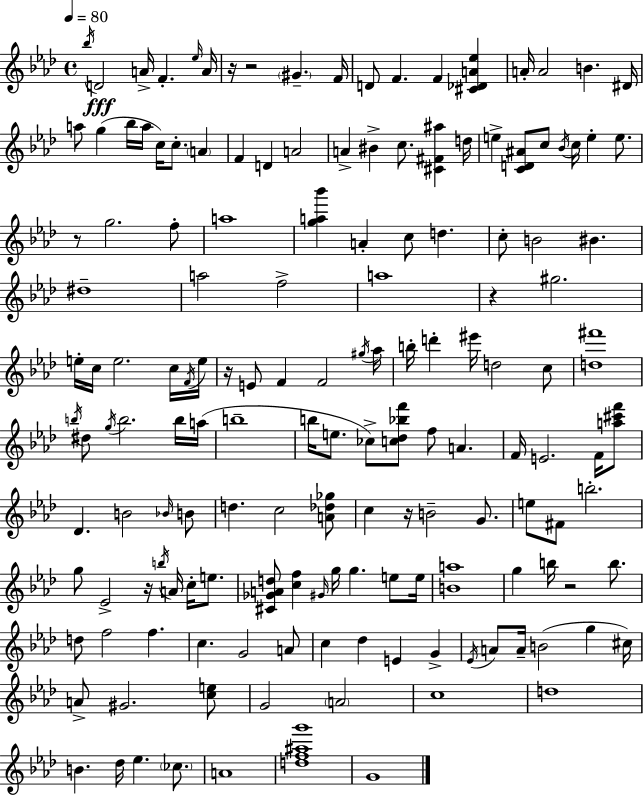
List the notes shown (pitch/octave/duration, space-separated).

{Bb5/s} D4/h A4/s F4/q. {Eb5/s} A4/s R/s R/h G#4/q. F4/s D4/e F4/q. F4/q [C#4,Db4,A4,Eb5]/q A4/s A4/h B4/q. D#4/s A5/e G5/q Bb5/s A5/s C5/s C5/e. A4/q F4/q D4/q A4/h A4/q B#4/q C5/e. [C#4,F#4,A#5]/q D5/s E5/q [C4,D4,A#4]/e C5/e {Bb4/s} C5/s E5/q E5/e. R/e G5/h. F5/e A5/w [G5,A5,Bb6]/q A4/q C5/e D5/q. C5/e B4/h B#4/q. D#5/w A5/h F5/h A5/w R/q G#5/h. E5/s C5/s E5/h. C5/s {F4/s} E5/s R/s E4/e F4/q F4/h {G#5/s} Ab5/s B5/s D6/q E#6/s D5/h C5/e [D5,F#6]/w {B5/s} D#5/e {G5/s} B5/h. B5/s A5/s B5/w B5/s E5/e. Cb5/e [C5,Db5,Bb5,F6]/e F5/e A4/q. F4/s E4/h. F4/s [A5,C#6,F6]/e Db4/q. B4/h {Bb4/s} B4/e D5/q. C5/h [A4,Db5,Gb5]/e C5/q R/s B4/h G4/e. E5/e F#4/e B5/h. G5/e Eb4/h R/s {B5/s} A4/s C5/s E5/e. [C#4,Gb4,A4,D5]/e [C5,F5]/q {G#4/s} G5/s G5/q. E5/e E5/s [B4,A5]/w G5/q B5/s R/h B5/e. D5/e F5/h F5/q. C5/q. G4/h A4/e C5/q Db5/q E4/q G4/q {Eb4/s} A4/e A4/s B4/h G5/q C#5/s A4/e G#4/h. [C5,E5]/e G4/h A4/h C5/w D5/w B4/q. Db5/s Eb5/q. Cb5/e. A4/w [D5,F5,A#5,G6]/w G4/w